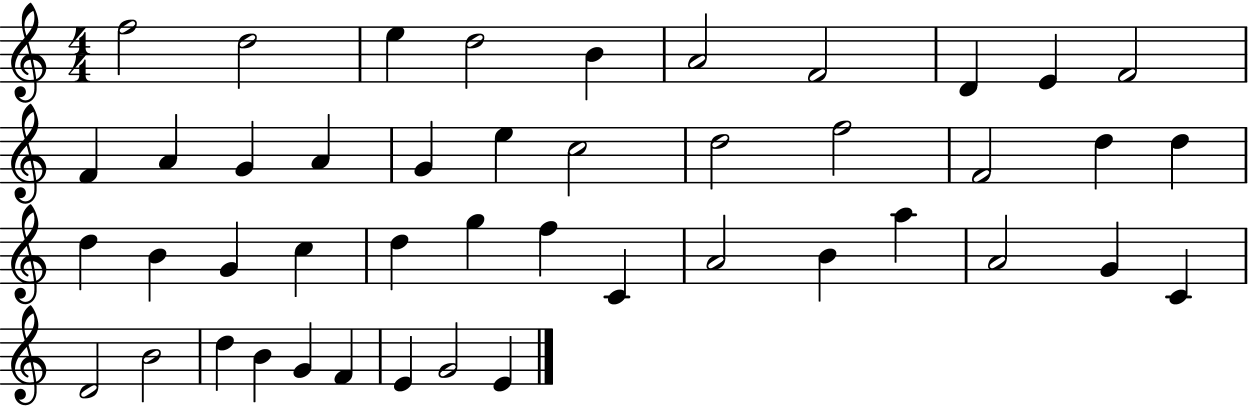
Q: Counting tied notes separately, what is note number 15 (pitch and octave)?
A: G4